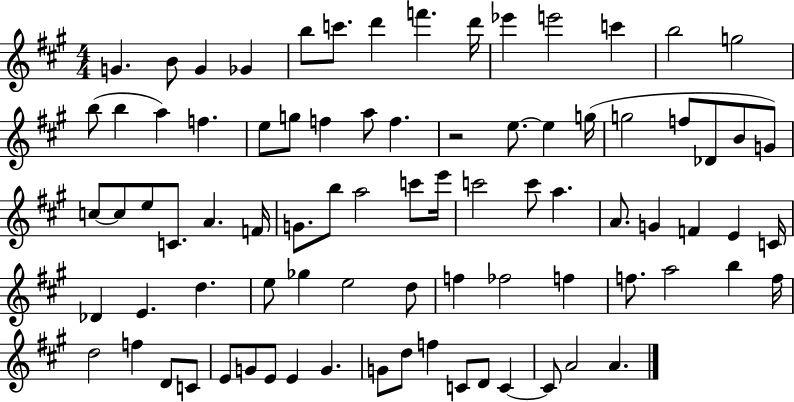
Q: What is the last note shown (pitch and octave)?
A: A4